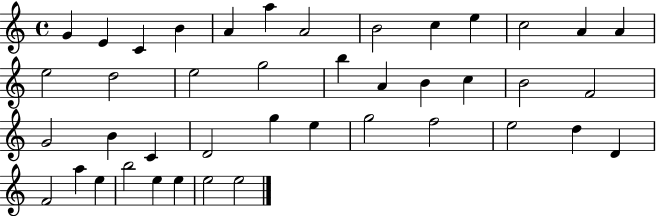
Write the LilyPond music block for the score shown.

{
  \clef treble
  \time 4/4
  \defaultTimeSignature
  \key c \major
  g'4 e'4 c'4 b'4 | a'4 a''4 a'2 | b'2 c''4 e''4 | c''2 a'4 a'4 | \break e''2 d''2 | e''2 g''2 | b''4 a'4 b'4 c''4 | b'2 f'2 | \break g'2 b'4 c'4 | d'2 g''4 e''4 | g''2 f''2 | e''2 d''4 d'4 | \break f'2 a''4 e''4 | b''2 e''4 e''4 | e''2 e''2 | \bar "|."
}